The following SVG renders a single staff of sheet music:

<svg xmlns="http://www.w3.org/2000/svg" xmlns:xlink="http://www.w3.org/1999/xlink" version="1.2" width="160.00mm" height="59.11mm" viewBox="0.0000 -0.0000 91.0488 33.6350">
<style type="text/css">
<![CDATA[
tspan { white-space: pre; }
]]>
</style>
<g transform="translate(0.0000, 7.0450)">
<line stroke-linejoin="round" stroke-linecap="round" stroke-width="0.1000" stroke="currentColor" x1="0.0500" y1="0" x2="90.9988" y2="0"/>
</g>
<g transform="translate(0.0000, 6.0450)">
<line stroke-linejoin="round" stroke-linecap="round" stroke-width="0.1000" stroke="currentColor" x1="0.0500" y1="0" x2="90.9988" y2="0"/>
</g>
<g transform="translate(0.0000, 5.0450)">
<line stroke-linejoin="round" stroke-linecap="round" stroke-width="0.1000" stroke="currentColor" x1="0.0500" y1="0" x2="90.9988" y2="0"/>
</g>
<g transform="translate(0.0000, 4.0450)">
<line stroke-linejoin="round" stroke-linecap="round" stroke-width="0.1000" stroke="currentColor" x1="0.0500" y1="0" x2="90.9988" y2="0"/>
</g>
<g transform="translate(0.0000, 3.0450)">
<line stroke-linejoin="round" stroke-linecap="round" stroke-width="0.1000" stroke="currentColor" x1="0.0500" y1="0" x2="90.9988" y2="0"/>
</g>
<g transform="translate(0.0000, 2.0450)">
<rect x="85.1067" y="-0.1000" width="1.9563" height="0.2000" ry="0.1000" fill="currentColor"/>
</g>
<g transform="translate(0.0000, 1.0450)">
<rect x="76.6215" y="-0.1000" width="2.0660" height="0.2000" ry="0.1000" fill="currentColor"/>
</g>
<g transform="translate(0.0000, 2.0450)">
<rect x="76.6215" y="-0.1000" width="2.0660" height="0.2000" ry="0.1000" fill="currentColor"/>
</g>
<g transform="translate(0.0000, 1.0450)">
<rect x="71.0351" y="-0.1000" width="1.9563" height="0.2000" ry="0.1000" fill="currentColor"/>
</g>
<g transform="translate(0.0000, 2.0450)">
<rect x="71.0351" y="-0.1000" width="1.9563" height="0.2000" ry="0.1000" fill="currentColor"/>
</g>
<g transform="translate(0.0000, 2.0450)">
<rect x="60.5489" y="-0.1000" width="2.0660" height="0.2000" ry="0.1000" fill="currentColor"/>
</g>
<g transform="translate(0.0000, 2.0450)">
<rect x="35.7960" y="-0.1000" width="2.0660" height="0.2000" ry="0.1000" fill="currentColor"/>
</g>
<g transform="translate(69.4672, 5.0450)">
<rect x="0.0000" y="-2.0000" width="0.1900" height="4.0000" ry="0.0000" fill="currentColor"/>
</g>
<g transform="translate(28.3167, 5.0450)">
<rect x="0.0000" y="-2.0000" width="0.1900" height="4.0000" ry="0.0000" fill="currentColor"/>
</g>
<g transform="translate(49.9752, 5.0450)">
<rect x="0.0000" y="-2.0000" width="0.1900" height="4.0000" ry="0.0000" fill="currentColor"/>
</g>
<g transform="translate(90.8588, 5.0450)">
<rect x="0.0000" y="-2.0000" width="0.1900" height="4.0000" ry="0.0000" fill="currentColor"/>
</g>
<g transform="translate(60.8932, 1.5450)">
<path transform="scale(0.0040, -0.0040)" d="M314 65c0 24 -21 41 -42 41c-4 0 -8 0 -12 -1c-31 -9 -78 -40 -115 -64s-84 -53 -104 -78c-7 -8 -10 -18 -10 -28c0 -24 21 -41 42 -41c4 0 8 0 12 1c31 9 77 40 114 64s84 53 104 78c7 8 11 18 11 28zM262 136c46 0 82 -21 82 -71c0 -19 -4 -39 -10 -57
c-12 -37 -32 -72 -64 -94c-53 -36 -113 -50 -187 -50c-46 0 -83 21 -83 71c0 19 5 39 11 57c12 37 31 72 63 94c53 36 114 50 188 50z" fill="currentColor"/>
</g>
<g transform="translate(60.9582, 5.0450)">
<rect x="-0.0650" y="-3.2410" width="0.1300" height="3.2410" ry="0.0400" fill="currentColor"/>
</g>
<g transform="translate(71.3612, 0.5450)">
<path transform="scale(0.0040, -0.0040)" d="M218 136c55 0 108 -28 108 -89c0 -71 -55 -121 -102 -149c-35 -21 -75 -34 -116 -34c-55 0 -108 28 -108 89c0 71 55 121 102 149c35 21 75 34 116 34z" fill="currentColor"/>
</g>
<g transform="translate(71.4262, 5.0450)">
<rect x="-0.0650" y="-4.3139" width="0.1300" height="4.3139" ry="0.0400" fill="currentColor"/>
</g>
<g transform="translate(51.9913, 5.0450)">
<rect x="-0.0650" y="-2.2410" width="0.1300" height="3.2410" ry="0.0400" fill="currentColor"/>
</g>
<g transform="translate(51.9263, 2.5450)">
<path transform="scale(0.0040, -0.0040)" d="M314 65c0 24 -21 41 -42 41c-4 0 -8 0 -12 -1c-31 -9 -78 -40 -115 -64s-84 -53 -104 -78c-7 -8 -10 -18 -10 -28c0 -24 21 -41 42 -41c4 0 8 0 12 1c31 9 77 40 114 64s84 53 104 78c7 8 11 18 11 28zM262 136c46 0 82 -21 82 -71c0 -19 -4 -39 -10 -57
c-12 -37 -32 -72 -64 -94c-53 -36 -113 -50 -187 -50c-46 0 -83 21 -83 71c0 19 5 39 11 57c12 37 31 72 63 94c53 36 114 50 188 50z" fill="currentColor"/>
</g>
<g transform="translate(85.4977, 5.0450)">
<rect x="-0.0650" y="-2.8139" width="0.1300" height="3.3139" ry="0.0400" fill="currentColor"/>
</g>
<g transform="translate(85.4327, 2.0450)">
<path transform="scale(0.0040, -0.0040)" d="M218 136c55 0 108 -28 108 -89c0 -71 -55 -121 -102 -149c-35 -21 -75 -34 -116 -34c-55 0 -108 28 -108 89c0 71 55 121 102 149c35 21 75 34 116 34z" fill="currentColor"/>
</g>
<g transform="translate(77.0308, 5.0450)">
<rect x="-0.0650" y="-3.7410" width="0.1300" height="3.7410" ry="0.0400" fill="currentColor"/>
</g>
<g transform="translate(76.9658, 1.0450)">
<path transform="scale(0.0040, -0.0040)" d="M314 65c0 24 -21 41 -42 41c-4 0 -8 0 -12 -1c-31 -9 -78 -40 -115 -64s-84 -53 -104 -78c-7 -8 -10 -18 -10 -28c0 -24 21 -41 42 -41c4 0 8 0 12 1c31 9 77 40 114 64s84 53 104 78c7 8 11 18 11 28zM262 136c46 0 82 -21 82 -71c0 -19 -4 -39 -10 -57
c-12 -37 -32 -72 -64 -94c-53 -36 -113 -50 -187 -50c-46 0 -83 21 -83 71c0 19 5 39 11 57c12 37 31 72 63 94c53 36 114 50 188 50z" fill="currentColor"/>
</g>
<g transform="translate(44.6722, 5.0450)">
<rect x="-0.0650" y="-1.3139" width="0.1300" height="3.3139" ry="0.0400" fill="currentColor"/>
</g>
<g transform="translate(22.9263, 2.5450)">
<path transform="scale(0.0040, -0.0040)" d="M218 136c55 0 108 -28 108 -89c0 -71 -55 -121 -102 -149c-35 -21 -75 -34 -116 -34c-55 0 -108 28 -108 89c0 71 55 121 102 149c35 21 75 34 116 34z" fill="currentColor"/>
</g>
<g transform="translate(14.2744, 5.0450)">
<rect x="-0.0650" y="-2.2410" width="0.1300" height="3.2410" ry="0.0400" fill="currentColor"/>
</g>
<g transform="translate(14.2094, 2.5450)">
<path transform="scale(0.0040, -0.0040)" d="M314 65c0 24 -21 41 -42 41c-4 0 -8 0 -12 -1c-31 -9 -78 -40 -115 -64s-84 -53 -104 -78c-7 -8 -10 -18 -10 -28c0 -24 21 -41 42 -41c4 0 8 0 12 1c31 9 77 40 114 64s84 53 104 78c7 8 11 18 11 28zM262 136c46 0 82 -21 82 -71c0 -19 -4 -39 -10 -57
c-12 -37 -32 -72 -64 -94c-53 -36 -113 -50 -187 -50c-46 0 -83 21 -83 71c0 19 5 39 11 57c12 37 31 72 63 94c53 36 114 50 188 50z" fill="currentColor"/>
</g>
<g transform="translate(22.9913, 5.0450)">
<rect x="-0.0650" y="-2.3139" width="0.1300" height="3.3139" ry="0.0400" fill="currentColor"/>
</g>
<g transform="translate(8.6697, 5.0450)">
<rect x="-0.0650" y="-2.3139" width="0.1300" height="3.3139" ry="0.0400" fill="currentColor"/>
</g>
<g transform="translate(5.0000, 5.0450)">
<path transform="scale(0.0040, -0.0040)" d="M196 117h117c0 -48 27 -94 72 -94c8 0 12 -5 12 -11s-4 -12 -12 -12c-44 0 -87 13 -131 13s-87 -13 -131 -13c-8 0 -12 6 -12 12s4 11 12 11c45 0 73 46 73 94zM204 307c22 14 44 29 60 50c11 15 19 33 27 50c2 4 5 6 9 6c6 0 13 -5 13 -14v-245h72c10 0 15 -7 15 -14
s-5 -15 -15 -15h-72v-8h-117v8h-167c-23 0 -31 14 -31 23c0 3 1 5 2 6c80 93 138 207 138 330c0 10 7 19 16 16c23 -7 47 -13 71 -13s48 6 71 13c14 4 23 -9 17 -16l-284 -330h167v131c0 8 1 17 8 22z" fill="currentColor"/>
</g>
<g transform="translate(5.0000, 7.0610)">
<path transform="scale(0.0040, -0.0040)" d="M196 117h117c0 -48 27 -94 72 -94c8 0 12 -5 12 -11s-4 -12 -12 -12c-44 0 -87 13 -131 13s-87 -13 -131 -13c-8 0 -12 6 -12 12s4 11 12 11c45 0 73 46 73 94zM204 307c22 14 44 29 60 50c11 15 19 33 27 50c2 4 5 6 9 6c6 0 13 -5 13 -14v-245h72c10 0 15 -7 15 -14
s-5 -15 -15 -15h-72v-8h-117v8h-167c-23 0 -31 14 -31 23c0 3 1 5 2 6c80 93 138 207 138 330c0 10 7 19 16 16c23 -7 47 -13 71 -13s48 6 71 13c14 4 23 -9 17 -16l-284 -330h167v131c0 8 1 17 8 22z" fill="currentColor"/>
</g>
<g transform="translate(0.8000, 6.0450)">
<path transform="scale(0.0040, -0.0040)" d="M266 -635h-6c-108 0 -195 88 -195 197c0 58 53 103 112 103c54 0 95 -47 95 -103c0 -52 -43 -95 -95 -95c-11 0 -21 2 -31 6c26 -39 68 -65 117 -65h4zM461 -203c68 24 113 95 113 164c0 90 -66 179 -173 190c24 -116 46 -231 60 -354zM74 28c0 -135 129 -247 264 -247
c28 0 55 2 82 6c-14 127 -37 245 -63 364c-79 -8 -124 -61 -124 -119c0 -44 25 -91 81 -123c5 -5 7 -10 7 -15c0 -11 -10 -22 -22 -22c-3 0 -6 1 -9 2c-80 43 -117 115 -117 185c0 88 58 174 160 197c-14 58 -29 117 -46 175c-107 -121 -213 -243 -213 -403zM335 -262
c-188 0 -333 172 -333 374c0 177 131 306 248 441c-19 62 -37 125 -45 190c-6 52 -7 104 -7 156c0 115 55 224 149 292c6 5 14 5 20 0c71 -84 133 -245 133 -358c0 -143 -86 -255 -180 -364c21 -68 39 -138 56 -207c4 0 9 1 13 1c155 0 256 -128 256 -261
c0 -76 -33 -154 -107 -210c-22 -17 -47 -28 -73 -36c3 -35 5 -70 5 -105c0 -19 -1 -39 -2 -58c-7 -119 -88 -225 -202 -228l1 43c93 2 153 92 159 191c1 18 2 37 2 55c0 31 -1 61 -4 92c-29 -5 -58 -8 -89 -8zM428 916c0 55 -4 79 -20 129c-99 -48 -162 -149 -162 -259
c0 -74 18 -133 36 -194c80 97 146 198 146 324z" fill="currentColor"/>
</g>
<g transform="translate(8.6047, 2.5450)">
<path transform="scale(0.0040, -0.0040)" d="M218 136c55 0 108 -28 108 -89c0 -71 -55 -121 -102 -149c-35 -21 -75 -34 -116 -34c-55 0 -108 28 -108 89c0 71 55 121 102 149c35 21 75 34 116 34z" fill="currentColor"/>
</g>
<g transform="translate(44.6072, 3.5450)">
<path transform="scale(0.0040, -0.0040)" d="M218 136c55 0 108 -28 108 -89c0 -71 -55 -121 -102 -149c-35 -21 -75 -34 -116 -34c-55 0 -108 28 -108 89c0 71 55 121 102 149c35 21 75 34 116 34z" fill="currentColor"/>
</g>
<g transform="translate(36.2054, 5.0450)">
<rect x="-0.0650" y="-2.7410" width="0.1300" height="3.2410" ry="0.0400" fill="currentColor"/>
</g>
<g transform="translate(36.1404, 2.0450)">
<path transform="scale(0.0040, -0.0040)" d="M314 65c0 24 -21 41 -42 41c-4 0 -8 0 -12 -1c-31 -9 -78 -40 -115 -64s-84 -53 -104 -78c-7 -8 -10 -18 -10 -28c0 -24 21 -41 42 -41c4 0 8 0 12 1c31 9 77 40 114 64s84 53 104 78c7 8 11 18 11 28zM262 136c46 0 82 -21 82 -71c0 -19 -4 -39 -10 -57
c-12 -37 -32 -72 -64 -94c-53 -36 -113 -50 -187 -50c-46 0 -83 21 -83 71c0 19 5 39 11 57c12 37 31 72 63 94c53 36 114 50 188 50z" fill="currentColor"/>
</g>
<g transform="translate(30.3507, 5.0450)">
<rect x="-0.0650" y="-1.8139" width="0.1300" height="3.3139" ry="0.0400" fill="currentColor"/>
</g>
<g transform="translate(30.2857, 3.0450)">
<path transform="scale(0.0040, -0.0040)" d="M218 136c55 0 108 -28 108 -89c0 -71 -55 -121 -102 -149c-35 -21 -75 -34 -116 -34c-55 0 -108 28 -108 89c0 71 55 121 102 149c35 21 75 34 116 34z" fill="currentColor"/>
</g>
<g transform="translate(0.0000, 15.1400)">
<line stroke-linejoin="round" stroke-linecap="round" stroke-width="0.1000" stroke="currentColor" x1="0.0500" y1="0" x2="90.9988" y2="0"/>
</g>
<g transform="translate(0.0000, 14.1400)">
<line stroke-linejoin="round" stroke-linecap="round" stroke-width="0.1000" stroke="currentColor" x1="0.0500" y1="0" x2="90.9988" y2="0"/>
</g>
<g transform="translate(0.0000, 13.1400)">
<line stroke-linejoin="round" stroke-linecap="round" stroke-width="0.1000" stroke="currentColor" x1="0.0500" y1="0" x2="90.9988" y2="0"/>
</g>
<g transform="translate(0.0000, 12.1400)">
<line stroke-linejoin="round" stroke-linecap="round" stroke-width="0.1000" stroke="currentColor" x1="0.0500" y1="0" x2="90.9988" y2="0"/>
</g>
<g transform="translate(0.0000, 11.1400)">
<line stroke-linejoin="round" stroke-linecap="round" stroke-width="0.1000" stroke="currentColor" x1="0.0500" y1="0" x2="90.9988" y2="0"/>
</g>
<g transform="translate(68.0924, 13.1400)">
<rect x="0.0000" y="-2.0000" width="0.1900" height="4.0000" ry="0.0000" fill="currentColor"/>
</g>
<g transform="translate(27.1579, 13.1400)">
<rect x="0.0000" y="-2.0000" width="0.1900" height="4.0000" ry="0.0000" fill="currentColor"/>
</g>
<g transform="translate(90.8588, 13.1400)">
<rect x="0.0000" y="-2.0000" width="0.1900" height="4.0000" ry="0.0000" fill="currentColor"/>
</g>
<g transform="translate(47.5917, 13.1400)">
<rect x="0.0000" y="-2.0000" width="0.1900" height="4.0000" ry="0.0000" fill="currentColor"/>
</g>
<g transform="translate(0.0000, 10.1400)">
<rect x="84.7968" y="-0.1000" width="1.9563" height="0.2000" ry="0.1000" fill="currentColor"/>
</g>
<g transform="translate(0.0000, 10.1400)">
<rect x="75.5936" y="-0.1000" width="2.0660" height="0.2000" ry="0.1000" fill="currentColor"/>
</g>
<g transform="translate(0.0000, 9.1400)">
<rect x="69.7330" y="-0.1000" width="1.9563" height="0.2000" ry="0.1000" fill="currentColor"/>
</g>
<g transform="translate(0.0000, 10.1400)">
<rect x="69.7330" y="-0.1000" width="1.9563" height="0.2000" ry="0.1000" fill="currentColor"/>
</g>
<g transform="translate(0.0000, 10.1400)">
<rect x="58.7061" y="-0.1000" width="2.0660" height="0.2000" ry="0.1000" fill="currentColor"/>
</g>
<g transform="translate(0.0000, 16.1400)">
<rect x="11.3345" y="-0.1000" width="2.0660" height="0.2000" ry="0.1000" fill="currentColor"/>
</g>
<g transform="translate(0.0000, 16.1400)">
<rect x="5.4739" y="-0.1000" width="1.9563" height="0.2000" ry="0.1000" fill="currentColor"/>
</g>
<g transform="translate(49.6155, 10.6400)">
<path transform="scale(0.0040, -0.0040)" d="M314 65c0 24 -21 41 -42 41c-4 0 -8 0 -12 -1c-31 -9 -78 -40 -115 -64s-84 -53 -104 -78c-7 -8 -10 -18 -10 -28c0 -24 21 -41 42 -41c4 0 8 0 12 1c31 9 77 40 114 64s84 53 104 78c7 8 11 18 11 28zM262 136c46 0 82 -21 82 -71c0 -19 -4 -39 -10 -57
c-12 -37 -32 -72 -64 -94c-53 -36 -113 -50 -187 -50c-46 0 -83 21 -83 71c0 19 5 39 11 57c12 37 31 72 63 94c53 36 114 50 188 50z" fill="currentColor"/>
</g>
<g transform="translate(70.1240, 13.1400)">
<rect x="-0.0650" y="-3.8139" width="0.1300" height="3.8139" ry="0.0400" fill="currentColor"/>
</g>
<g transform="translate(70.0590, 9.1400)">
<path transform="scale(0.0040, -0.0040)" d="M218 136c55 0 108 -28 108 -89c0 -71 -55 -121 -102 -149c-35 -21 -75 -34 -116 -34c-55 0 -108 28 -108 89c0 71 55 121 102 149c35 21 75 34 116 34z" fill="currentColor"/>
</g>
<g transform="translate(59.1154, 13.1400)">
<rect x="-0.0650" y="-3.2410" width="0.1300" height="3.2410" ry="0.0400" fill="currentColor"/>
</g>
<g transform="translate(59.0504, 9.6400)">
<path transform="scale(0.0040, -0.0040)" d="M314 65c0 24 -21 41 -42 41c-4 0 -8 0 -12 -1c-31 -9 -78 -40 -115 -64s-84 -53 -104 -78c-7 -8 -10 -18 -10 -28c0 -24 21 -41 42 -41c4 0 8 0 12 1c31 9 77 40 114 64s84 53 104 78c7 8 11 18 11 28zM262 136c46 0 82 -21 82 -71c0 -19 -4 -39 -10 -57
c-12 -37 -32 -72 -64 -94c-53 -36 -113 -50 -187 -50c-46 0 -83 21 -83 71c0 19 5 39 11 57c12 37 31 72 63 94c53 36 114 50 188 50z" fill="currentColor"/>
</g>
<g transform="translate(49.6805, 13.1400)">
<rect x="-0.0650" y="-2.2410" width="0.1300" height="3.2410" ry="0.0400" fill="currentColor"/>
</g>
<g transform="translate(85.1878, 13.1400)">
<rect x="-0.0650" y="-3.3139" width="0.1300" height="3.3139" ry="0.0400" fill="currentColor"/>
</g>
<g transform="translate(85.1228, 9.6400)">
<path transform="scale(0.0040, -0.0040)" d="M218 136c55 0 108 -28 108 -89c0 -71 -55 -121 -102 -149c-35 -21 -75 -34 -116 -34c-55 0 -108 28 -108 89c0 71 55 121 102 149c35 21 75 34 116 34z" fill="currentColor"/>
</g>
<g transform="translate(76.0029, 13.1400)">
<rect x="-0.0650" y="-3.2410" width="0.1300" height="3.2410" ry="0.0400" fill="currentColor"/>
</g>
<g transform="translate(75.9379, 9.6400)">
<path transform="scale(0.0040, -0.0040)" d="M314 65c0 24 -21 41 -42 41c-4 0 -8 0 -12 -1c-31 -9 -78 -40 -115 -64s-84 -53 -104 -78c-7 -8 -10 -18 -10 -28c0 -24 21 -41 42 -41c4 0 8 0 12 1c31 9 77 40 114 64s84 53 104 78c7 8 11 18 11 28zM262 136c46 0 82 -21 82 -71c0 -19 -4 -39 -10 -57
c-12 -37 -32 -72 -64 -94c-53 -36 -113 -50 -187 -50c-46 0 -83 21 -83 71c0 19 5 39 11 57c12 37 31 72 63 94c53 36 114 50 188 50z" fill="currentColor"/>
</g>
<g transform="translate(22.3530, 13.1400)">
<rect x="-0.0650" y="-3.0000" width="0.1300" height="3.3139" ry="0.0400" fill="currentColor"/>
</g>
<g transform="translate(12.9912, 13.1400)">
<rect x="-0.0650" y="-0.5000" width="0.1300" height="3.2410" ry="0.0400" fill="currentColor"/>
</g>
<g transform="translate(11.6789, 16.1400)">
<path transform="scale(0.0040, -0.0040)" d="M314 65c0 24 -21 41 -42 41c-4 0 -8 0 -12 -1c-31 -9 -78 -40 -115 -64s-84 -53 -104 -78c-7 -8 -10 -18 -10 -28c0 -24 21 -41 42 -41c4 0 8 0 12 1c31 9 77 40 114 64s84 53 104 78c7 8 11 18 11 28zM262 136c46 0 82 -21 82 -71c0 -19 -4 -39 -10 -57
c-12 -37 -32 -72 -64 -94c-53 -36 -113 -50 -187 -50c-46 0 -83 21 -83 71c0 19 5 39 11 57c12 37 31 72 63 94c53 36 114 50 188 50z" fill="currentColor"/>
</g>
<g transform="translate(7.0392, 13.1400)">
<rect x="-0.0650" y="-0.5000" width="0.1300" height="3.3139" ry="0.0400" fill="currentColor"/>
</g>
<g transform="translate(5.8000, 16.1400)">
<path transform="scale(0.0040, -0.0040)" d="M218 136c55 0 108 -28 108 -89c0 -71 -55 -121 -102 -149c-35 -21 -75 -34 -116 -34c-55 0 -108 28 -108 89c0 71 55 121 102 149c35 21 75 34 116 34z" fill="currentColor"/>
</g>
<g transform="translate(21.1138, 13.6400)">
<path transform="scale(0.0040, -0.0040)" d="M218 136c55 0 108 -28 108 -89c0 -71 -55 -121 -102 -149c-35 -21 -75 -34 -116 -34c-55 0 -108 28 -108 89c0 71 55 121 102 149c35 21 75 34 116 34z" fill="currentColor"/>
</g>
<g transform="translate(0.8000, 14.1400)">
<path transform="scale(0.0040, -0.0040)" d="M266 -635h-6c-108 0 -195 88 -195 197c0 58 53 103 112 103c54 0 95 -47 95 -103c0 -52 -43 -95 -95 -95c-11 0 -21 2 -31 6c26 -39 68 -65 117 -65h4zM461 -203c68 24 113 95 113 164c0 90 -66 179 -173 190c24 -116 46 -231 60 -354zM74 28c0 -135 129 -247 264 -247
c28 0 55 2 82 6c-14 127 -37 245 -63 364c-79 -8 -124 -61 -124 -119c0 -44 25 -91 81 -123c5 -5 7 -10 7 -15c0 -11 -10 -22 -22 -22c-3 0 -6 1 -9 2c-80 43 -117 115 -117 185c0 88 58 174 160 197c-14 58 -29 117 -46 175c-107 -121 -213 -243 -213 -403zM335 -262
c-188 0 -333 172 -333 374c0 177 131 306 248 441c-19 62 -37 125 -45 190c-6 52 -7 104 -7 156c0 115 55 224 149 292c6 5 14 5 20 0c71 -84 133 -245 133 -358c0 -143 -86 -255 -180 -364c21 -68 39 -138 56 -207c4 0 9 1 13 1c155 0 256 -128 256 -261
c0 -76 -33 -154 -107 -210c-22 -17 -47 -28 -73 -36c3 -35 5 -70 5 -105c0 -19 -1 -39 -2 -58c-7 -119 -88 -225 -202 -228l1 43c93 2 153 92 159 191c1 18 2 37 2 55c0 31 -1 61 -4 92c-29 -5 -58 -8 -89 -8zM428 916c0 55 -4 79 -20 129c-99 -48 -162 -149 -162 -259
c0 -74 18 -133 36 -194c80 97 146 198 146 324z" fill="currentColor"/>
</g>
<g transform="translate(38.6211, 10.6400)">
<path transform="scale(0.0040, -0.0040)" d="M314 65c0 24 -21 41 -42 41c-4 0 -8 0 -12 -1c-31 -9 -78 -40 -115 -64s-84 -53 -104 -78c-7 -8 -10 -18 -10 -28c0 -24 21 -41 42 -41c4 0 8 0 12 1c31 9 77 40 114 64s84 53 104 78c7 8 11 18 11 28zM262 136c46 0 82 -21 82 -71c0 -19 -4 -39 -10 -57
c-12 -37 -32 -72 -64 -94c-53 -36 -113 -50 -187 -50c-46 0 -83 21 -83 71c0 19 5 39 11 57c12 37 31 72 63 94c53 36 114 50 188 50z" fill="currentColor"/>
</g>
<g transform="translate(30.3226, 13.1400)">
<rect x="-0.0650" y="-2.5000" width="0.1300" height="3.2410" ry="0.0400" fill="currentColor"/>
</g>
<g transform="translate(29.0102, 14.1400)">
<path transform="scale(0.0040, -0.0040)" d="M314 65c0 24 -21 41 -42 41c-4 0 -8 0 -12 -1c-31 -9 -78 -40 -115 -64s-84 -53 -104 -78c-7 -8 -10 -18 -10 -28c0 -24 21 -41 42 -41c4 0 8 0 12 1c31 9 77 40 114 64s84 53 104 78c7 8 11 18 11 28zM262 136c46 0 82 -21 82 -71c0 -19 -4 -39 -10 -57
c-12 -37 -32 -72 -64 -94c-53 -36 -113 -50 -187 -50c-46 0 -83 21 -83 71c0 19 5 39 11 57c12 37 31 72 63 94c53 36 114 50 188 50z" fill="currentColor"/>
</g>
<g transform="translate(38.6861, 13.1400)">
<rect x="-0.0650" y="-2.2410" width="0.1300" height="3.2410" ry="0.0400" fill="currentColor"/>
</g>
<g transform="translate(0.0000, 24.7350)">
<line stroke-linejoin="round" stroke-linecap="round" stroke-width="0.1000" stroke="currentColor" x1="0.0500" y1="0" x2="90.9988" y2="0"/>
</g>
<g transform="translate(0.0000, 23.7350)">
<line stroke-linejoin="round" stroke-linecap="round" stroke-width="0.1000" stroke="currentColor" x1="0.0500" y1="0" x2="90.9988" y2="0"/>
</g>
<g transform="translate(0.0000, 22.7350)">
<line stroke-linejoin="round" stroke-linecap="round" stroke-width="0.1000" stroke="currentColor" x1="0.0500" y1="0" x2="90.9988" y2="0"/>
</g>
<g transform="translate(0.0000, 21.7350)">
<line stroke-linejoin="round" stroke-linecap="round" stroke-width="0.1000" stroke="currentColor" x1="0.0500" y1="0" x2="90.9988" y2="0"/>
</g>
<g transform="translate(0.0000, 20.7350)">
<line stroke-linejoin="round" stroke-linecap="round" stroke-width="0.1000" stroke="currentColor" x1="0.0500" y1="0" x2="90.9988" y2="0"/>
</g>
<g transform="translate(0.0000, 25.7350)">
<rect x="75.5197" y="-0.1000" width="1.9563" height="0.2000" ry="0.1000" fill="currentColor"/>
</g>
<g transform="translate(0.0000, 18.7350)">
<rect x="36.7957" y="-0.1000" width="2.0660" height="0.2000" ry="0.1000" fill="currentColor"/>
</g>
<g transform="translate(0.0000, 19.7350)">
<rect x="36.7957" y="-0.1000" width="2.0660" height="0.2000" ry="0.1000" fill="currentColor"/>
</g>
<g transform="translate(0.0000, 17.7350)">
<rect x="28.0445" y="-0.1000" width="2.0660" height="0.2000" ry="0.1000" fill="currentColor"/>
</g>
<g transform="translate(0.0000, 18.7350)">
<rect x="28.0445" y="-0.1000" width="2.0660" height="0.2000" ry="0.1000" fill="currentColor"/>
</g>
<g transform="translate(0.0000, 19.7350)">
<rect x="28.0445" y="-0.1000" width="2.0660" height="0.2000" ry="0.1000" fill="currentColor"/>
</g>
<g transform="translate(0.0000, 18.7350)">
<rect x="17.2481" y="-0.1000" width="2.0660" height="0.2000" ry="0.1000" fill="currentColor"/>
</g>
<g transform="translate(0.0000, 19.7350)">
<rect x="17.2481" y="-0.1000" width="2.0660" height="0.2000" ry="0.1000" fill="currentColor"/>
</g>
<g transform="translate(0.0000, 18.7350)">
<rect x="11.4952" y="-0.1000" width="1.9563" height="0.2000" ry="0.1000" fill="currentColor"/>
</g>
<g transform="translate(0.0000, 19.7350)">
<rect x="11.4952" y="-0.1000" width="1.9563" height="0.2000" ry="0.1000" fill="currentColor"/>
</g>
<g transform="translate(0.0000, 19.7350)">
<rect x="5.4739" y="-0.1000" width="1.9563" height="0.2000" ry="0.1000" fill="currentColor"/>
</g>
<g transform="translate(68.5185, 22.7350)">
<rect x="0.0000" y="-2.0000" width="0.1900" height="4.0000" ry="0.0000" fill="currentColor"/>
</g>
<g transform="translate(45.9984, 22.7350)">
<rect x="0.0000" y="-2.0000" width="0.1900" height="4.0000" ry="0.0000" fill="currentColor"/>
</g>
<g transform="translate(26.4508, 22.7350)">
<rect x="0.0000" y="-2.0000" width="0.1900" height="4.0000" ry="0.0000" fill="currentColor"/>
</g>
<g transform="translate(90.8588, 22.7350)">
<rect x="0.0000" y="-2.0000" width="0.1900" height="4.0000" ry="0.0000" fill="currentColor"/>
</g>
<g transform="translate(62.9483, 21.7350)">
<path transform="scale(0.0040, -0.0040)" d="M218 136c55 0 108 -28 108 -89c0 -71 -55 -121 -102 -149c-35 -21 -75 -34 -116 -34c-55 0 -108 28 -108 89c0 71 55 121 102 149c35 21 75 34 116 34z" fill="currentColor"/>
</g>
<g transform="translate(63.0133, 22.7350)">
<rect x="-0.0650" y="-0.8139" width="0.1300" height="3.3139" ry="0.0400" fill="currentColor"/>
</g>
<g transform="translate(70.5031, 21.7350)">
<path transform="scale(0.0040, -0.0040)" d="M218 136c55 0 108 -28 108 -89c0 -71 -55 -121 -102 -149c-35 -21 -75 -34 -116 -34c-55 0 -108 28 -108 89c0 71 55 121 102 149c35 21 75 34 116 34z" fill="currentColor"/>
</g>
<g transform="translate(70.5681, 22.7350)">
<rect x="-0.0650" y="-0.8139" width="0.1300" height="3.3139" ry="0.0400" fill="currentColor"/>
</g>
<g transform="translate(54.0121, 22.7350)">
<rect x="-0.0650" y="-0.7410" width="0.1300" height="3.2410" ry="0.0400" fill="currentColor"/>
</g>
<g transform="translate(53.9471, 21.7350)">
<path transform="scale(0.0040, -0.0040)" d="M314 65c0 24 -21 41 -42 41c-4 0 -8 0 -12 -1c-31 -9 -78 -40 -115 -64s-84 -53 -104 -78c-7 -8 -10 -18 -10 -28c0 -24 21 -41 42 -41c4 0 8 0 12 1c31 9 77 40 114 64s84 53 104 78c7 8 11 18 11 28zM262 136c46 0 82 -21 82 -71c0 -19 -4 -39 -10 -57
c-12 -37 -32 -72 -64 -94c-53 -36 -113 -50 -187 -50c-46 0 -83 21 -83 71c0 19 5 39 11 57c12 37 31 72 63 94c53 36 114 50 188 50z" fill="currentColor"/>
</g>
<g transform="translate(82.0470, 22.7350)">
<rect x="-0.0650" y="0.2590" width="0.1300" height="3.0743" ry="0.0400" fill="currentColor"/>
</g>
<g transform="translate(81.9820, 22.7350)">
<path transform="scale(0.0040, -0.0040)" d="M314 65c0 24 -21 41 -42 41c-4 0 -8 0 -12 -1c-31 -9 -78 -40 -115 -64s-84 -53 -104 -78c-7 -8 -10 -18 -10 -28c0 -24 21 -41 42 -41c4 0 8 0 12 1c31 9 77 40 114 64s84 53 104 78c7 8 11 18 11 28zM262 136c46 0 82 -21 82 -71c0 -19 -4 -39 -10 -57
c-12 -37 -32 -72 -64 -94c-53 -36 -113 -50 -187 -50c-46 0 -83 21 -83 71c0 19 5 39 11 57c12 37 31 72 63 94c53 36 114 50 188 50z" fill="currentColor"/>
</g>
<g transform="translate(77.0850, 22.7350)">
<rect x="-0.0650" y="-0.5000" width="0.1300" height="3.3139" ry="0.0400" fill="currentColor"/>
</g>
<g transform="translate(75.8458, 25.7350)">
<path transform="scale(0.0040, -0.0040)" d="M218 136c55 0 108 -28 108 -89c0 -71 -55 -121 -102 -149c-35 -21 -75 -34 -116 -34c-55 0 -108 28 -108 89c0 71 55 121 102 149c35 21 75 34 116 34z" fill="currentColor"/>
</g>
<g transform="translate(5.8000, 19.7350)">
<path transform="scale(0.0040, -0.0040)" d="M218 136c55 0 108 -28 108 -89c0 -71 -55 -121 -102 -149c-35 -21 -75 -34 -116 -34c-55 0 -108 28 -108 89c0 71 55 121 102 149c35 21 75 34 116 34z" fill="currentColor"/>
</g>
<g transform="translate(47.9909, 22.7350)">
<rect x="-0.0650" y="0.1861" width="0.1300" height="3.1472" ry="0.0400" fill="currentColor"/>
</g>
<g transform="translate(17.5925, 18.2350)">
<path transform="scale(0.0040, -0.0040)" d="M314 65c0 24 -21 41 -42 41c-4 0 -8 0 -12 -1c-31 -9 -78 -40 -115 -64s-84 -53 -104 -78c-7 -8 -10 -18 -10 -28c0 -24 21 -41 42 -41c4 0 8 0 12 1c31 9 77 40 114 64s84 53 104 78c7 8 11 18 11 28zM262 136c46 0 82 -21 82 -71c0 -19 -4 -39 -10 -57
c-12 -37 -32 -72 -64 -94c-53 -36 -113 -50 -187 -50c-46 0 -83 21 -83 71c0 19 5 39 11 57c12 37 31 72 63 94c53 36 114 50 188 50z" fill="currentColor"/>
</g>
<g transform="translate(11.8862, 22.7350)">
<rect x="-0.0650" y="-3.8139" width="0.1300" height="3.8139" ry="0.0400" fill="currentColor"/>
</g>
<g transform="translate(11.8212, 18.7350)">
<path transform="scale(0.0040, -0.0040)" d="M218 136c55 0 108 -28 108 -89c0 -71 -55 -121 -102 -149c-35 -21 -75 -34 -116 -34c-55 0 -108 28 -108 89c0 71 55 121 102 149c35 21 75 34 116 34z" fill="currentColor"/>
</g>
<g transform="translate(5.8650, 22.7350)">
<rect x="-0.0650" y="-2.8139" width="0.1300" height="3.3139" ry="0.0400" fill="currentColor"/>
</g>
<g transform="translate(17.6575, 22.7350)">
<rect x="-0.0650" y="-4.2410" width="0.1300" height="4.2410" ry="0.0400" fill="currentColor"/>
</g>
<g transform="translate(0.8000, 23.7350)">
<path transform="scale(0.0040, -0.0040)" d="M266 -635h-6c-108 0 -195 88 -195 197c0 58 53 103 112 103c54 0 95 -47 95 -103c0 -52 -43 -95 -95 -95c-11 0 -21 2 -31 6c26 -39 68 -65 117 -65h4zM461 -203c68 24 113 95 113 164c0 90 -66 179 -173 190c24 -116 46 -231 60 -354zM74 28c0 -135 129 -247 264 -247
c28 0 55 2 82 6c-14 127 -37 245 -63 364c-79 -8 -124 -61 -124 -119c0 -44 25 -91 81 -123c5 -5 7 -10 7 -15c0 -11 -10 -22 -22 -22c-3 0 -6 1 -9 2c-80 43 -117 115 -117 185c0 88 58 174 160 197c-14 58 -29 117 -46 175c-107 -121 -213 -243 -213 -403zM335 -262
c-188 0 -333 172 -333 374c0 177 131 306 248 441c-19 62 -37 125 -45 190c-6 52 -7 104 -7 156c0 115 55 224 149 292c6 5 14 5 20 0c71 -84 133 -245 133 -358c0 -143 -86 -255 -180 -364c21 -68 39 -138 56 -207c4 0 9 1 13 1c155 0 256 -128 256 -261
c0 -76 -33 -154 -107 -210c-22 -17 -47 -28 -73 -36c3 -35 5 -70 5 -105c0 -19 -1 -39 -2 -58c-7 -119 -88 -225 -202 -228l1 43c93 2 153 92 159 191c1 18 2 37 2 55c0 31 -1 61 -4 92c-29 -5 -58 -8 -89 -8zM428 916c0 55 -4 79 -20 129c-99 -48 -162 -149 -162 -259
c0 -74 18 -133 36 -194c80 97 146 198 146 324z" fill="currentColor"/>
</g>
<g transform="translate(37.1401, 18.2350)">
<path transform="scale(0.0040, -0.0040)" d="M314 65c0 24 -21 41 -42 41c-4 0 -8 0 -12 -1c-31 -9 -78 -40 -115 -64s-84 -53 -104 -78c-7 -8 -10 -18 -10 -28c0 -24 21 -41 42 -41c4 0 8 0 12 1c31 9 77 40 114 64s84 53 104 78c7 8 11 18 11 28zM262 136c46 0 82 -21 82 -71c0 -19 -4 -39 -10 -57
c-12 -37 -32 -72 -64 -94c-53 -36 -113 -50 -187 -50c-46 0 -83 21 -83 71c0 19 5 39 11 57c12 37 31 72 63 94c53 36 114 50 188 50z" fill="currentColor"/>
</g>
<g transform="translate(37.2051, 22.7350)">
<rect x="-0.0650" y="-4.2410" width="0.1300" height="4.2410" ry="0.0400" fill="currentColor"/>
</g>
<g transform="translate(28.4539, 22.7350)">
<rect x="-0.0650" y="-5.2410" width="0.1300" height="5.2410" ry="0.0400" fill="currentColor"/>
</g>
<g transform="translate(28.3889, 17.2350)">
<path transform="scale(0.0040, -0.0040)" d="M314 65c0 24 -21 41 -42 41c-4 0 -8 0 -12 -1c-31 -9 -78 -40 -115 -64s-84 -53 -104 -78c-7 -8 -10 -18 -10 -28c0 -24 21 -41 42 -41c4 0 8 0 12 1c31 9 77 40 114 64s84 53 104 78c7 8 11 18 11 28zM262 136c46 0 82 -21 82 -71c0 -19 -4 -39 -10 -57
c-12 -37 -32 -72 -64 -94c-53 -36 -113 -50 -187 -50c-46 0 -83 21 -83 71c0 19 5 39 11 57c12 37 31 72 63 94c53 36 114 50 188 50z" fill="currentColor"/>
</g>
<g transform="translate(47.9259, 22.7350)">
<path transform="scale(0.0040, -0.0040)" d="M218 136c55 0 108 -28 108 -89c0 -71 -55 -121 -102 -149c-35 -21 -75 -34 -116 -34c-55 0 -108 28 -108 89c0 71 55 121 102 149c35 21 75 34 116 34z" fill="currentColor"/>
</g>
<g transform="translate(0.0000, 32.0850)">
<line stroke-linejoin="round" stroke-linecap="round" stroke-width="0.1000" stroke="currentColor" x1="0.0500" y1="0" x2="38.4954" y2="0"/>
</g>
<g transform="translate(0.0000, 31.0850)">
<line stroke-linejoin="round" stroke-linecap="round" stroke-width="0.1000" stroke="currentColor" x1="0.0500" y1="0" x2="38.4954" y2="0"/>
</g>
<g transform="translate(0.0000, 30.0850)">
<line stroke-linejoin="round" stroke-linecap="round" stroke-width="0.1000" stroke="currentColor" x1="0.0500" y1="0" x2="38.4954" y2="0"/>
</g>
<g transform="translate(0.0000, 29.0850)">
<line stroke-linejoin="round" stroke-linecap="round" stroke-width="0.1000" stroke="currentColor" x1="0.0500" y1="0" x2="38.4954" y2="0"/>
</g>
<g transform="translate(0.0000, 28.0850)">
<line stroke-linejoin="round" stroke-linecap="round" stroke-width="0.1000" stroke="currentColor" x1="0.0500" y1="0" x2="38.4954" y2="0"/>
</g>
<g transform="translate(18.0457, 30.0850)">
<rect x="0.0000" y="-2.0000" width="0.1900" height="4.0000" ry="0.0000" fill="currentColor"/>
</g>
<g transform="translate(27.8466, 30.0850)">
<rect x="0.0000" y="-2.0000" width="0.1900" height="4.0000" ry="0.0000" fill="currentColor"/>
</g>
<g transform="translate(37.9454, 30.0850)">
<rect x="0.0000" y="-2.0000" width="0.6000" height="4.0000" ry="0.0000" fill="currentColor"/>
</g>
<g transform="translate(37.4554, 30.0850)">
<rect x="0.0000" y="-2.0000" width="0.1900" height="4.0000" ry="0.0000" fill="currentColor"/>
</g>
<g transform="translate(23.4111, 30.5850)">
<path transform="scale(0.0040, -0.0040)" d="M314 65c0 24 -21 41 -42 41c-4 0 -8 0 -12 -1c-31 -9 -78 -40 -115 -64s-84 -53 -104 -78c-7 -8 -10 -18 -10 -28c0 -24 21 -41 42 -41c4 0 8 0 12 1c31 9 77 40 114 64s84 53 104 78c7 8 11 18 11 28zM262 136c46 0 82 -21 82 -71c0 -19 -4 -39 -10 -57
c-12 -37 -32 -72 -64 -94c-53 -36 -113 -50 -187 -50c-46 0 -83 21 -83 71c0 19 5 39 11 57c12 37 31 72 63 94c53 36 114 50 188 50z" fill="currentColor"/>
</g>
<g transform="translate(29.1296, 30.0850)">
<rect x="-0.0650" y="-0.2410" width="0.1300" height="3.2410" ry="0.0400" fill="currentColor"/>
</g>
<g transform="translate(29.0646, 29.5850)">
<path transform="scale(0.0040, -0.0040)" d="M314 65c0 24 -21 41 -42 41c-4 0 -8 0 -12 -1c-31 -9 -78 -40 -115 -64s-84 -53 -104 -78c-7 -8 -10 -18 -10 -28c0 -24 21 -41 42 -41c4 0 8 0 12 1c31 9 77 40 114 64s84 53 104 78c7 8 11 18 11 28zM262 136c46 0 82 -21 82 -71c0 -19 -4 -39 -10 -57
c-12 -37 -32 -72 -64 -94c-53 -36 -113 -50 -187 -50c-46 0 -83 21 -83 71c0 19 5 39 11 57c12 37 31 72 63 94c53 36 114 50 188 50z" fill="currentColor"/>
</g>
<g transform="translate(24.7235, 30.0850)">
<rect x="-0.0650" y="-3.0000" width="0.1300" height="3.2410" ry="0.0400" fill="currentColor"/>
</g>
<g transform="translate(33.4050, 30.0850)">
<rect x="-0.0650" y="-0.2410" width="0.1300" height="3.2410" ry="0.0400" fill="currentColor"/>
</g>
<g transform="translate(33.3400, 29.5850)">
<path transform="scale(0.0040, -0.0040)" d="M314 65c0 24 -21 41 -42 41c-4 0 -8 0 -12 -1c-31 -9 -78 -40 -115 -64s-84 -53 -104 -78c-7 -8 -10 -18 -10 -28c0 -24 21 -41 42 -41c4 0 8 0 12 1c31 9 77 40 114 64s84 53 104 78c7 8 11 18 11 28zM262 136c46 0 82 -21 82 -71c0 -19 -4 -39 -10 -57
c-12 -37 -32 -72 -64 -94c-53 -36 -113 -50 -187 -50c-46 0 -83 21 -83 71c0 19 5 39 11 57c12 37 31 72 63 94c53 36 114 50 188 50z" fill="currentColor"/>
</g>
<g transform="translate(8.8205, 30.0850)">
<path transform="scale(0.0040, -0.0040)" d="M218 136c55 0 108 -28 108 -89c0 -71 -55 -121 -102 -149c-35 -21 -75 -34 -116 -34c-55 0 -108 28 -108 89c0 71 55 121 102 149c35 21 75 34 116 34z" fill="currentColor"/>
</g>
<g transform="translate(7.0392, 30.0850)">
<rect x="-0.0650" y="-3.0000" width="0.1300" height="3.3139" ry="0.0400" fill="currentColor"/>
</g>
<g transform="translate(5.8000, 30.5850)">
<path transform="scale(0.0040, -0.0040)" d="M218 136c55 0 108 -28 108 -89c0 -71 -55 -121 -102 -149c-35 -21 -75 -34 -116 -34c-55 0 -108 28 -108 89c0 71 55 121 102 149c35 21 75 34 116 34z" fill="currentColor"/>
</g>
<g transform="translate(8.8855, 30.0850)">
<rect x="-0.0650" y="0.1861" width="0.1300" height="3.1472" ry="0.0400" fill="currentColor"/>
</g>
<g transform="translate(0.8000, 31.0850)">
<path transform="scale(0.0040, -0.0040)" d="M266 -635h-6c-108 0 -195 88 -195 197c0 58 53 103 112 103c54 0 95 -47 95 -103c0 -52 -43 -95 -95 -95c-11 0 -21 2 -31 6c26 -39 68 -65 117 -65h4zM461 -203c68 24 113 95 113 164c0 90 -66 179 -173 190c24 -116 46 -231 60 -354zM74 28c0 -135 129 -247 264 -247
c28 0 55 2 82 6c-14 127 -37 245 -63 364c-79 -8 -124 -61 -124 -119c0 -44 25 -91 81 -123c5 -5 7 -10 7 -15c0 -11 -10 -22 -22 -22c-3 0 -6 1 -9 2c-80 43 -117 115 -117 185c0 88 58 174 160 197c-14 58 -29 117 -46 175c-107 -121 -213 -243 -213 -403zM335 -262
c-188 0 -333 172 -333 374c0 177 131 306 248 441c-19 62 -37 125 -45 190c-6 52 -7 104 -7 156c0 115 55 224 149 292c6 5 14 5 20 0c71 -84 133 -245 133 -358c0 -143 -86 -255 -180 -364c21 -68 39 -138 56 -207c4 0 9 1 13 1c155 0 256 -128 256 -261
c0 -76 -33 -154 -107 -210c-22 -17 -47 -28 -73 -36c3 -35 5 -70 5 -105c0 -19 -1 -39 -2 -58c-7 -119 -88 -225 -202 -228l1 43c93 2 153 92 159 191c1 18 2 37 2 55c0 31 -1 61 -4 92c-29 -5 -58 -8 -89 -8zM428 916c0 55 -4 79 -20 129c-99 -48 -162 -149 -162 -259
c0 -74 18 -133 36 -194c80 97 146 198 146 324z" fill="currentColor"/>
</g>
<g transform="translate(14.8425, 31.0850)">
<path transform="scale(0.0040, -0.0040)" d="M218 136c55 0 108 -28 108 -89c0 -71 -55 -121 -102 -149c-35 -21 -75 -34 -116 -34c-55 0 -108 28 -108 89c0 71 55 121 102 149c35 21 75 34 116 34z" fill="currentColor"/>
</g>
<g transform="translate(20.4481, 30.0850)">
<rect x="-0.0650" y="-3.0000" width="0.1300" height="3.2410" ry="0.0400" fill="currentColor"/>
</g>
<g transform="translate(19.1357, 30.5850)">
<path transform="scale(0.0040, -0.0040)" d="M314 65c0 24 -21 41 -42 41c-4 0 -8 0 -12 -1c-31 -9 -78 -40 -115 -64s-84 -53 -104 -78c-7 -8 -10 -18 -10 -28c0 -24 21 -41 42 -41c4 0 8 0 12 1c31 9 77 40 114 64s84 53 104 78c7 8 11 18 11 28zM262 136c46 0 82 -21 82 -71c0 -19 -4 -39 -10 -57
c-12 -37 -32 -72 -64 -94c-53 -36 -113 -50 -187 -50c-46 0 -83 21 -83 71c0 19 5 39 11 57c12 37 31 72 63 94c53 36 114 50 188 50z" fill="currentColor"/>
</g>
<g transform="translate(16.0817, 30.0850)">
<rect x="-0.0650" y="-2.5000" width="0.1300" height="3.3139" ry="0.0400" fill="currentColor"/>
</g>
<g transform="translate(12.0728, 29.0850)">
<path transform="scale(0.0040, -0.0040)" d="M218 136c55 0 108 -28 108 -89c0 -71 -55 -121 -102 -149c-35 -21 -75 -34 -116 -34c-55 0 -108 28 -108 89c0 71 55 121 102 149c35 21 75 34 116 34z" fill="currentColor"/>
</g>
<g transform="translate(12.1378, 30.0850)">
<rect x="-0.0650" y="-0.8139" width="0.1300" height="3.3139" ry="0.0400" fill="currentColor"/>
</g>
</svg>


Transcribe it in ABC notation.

X:1
T:
M:4/4
L:1/8
K:C
g2 g4 g2 | f2 a4 e2 | g4 b4 | d'2 c'4 a2 |
C2 C4 A2 | G4 g4 | g4 b4 | c'2 b4 b2 |
a2 c'2 d'4 | f'4 d'4 | B2 d4 d2 | d2 C2 B4 |
A2 B2 d2 G2 | A4 A4 | c4 c4 |]